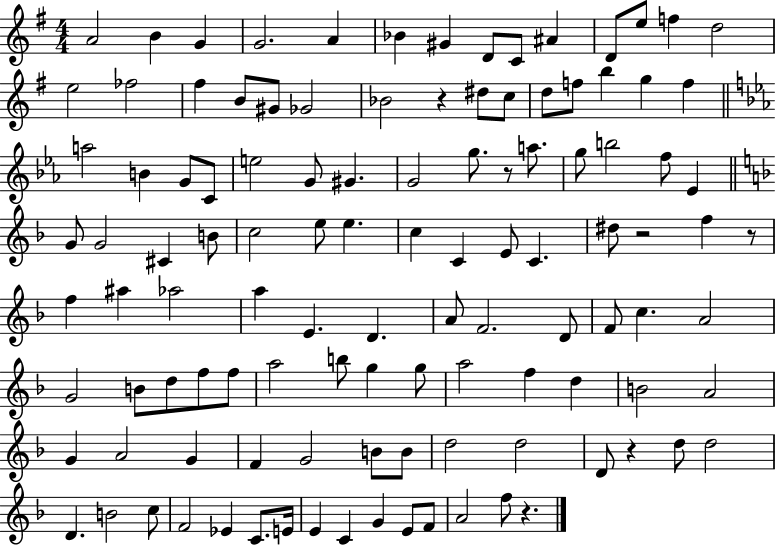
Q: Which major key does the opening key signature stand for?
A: G major